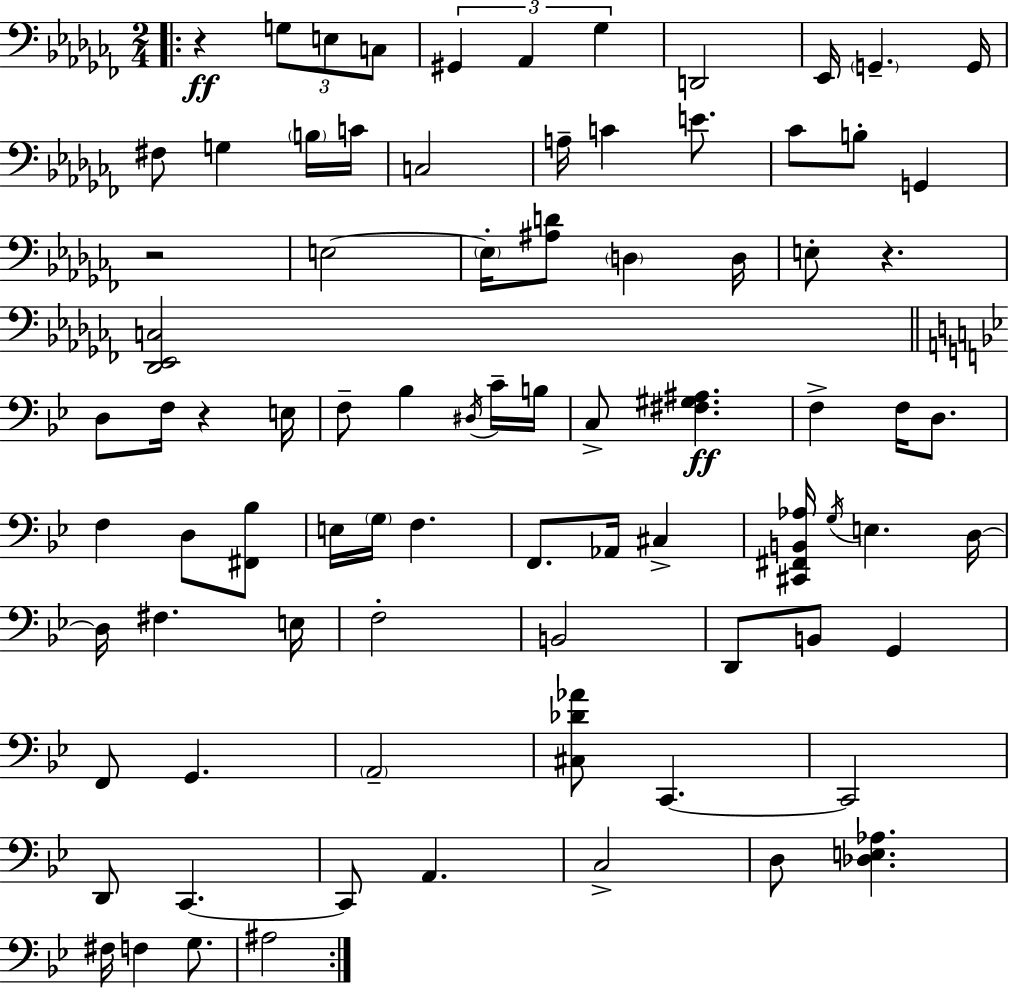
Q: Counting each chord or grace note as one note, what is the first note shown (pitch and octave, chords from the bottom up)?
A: G3